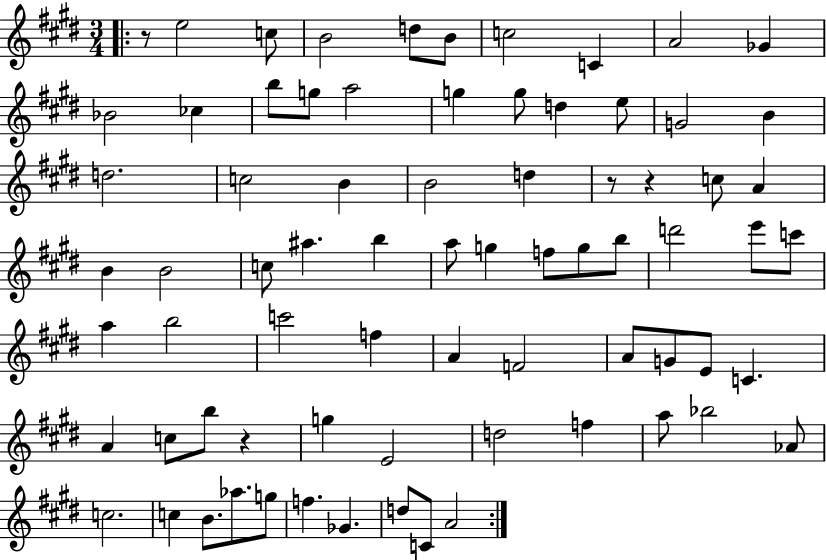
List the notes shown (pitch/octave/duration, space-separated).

R/e E5/h C5/e B4/h D5/e B4/e C5/h C4/q A4/h Gb4/q Bb4/h Cb5/q B5/e G5/e A5/h G5/q G5/e D5/q E5/e G4/h B4/q D5/h. C5/h B4/q B4/h D5/q R/e R/q C5/e A4/q B4/q B4/h C5/e A#5/q. B5/q A5/e G5/q F5/e G5/e B5/e D6/h E6/e C6/e A5/q B5/h C6/h F5/q A4/q F4/h A4/e G4/e E4/e C4/q. A4/q C5/e B5/e R/q G5/q E4/h D5/h F5/q A5/e Bb5/h Ab4/e C5/h. C5/q B4/e. Ab5/e. G5/e F5/q. Gb4/q. D5/e C4/e A4/h